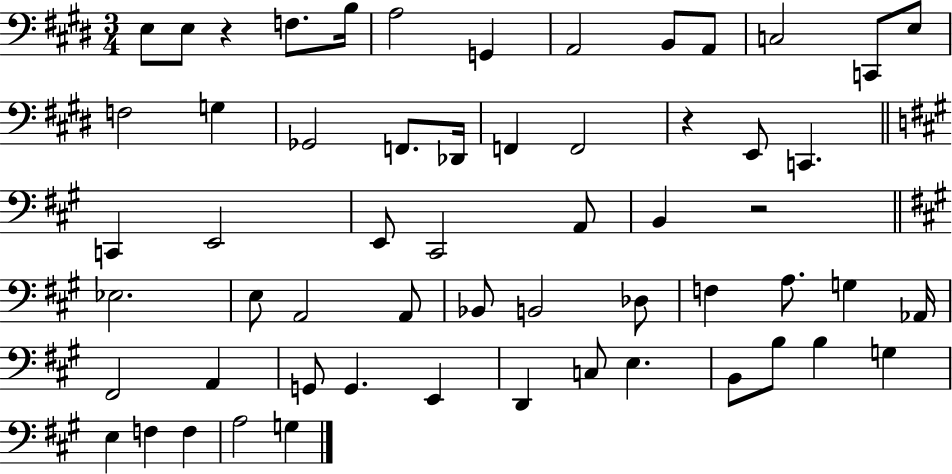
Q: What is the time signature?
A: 3/4